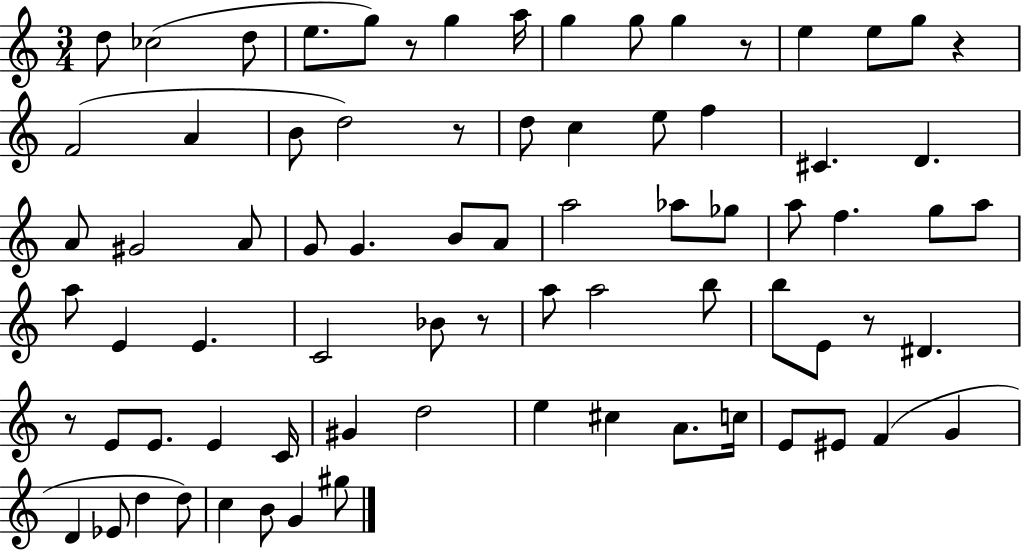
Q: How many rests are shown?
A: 7